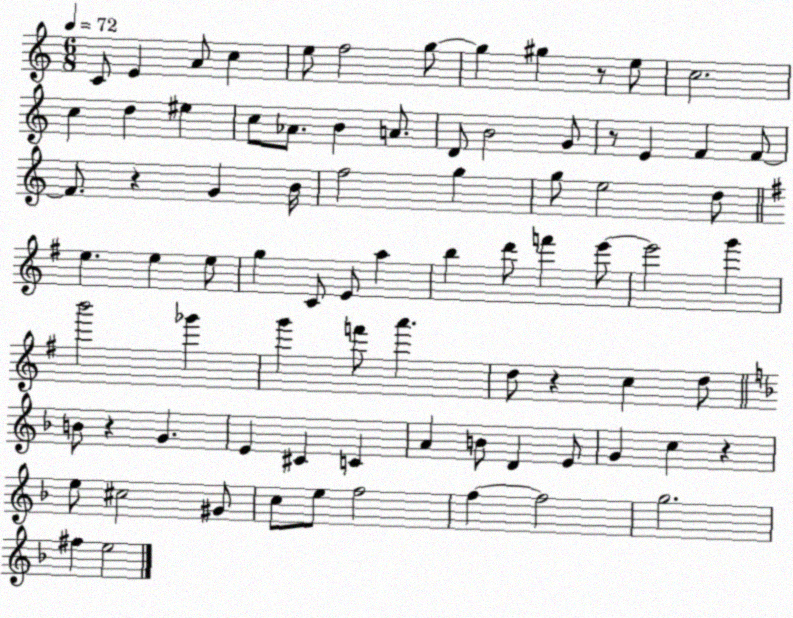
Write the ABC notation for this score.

X:1
T:
M:6/8
L:1/8
Q:1/4=72
K:C
C E2 A c2 | e f4 g- | g2 ^g2 z e | c6 |
c2 d2 ^e2 | c _A3/2 B2 =A3/2 | D B4 G | z E2 F2 F- |
F3/2 z2 G2 B/2 | f4 g2 | g e4 d ||
K:Em
e3 e2 e | g2 C E a2 | b2 d' =f'2 e'- | e'4 g'2 |
b'4 _g'2 | g'2 =f' a'3 | d z2 c2 d ||
K:Dm
=B z2 G3 | E2 ^C2 =C2 | A2 =B D2 E | G2 c2 z2 |
e ^c4 ^G | c e f4 | f2- f4 | g6 |
^f2 e4 |]